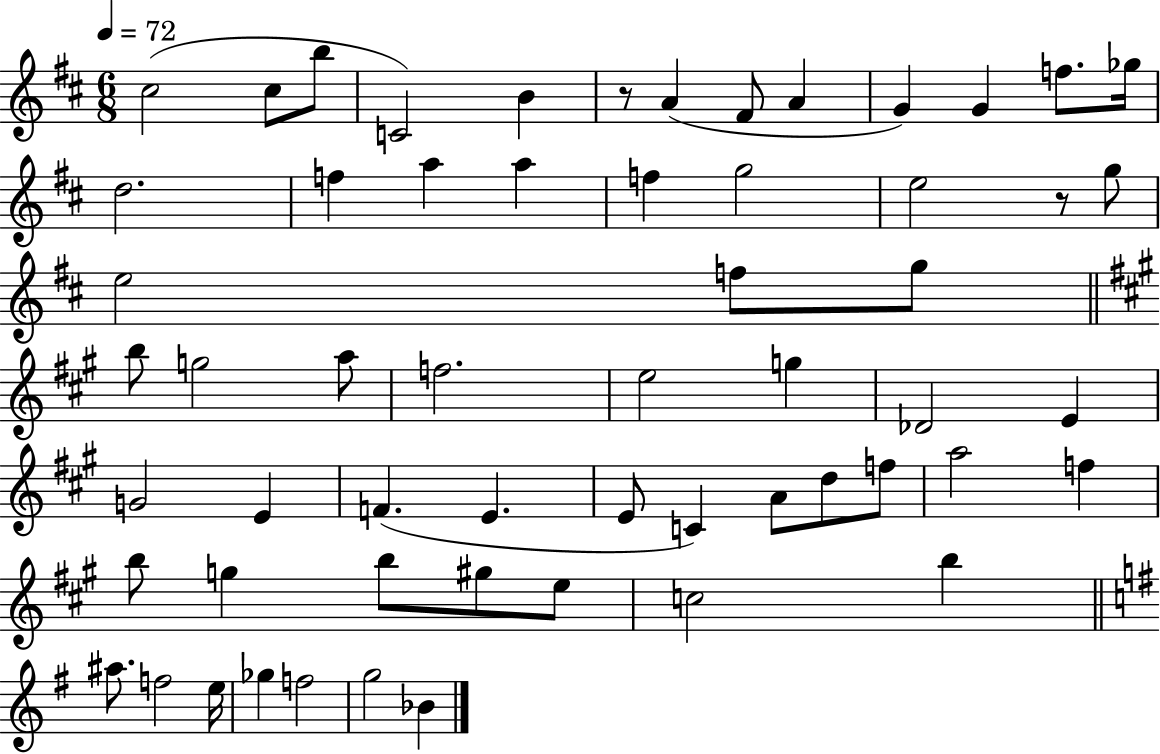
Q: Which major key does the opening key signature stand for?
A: D major